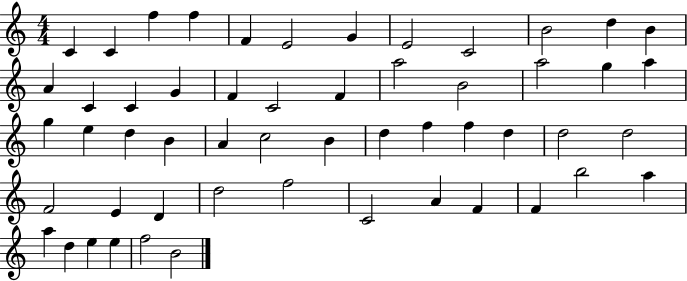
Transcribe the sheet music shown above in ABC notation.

X:1
T:
M:4/4
L:1/8
K:C
C2 C2 f2 f2 | F2 E4 G2 | E4 C4 | B4 d2 B2 |
A2 C2 C2 G2 | F2 C4 F2 | a4 B4 | a4 g2 a2 |
g2 e2 d2 B2 | A2 c4 B2 | d2 f2 f2 d2 | d4 d4 |
F4 E2 D2 | d4 f4 | C4 A2 F2 | F2 b4 a2 |
a2 d2 e2 e2 | f4 B4 |]